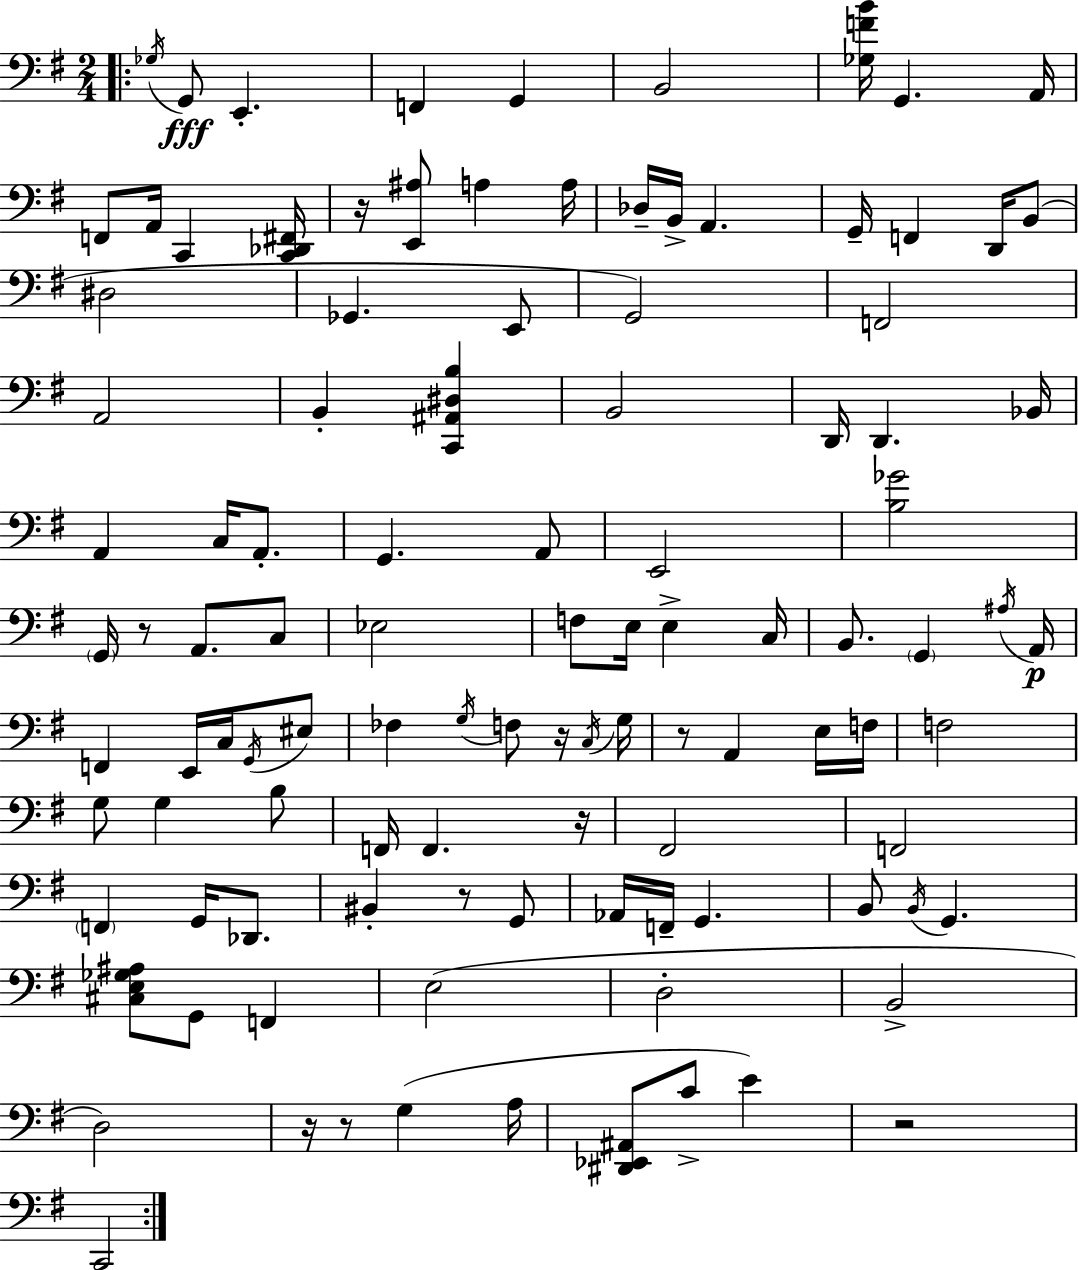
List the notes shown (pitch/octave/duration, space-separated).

{Gb3/s} G2/e E2/q. F2/q G2/q B2/h [Gb3,F4,B4]/s G2/q. A2/s F2/e A2/s C2/q [C2,Db2,F#2]/s R/s [E2,A#3]/e A3/q A3/s Db3/s B2/s A2/q. G2/s F2/q D2/s B2/e D#3/h Gb2/q. E2/e G2/h F2/h A2/h B2/q [C2,A#2,D#3,B3]/q B2/h D2/s D2/q. Bb2/s A2/q C3/s A2/e. G2/q. A2/e E2/h [B3,Gb4]/h G2/s R/e A2/e. C3/e Eb3/h F3/e E3/s E3/q C3/s B2/e. G2/q {A#3/s} A2/s F2/q E2/s C3/s {G2/s} E#3/e Fb3/q {G3/s} F3/e R/s {C3/s} G3/s R/e A2/q E3/s F3/s F3/h G3/e G3/q B3/e F2/s F2/q. R/s F#2/h F2/h F2/q G2/s Db2/e. B#2/q R/e G2/e Ab2/s F2/s G2/q. B2/e {B2/s} G2/q. [C#3,E3,Gb3,A#3]/e G2/e F2/q E3/h D3/h B2/h D3/h R/s R/e G3/q A3/s [D#2,Eb2,A#2]/e C4/e E4/q R/h C2/h